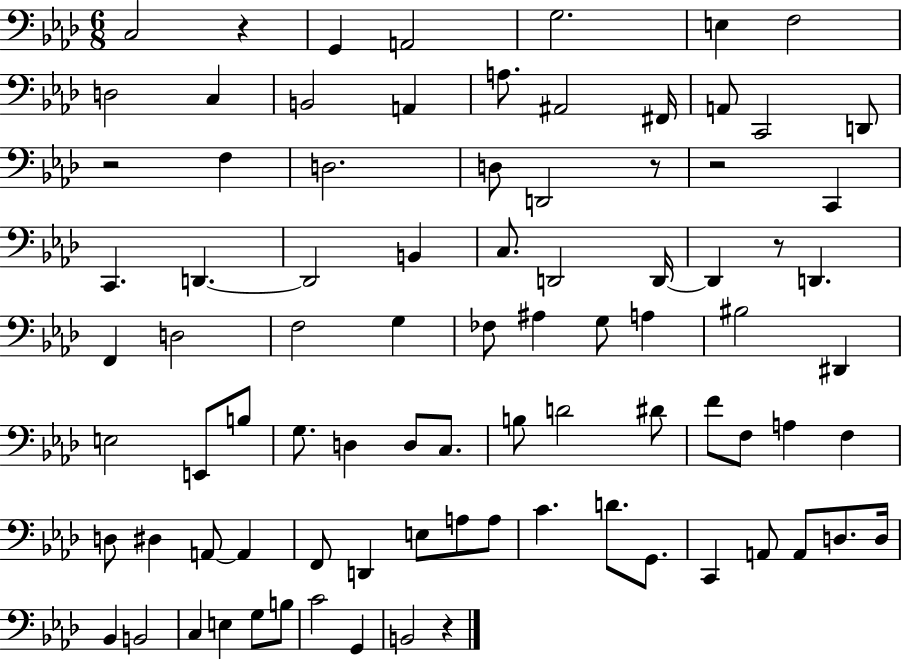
{
  \clef bass
  \numericTimeSignature
  \time 6/8
  \key aes \major
  c2 r4 | g,4 a,2 | g2. | e4 f2 | \break d2 c4 | b,2 a,4 | a8. ais,2 fis,16 | a,8 c,2 d,8 | \break r2 f4 | d2. | d8 d,2 r8 | r2 c,4 | \break c,4. d,4.~ | d,2 b,4 | c8. d,2 d,16~ | d,4 r8 d,4. | \break f,4 d2 | f2 g4 | fes8 ais4 g8 a4 | bis2 dis,4 | \break e2 e,8 b8 | g8. d4 d8 c8. | b8 d'2 dis'8 | f'8 f8 a4 f4 | \break d8 dis4 a,8~ a,4 | f,8 d,4 e8 a8 a8 | c'4. d'8. g,8. | c,4 a,8 a,8 d8. d16 | \break bes,4 b,2 | c4 e4 g8 b8 | c'2 g,4 | b,2 r4 | \break \bar "|."
}